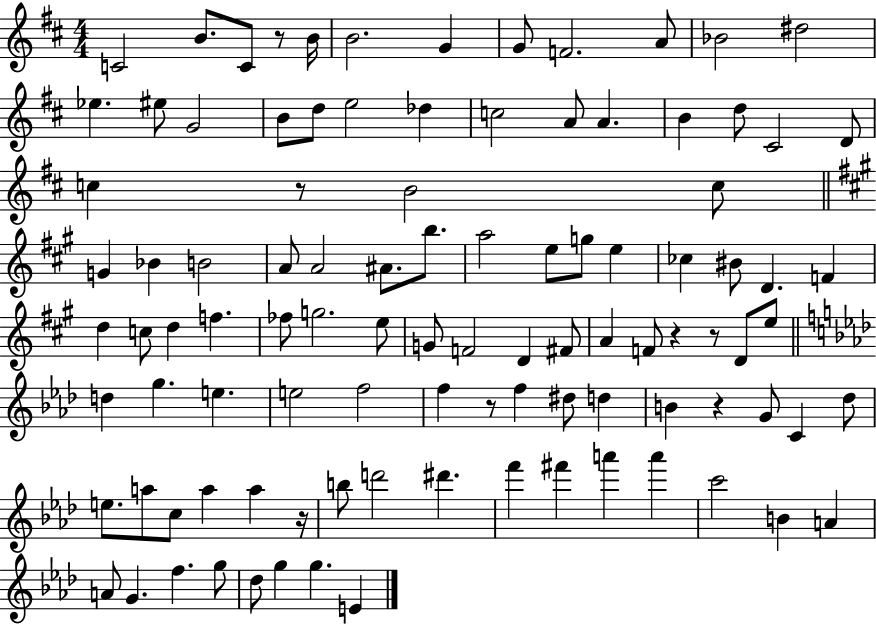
C4/h B4/e. C4/e R/e B4/s B4/h. G4/q G4/e F4/h. A4/e Bb4/h D#5/h Eb5/q. E#5/e G4/h B4/e D5/e E5/h Db5/q C5/h A4/e A4/q. B4/q D5/e C#4/h D4/e C5/q R/e B4/h C5/e G4/q Bb4/q B4/h A4/e A4/h A#4/e. B5/e. A5/h E5/e G5/e E5/q Cb5/q B#4/e D4/q. F4/q D5/q C5/e D5/q F5/q. Fb5/e G5/h. E5/e G4/e F4/h D4/q F#4/e A4/q F4/e R/q R/e D4/e E5/e D5/q G5/q. E5/q. E5/h F5/h F5/q R/e F5/q D#5/e D5/q B4/q R/q G4/e C4/q Db5/e E5/e. A5/e C5/e A5/q A5/q R/s B5/e D6/h D#6/q. F6/q F#6/q A6/q A6/q C6/h B4/q A4/q A4/e G4/q. F5/q. G5/e Db5/e G5/q G5/q. E4/q